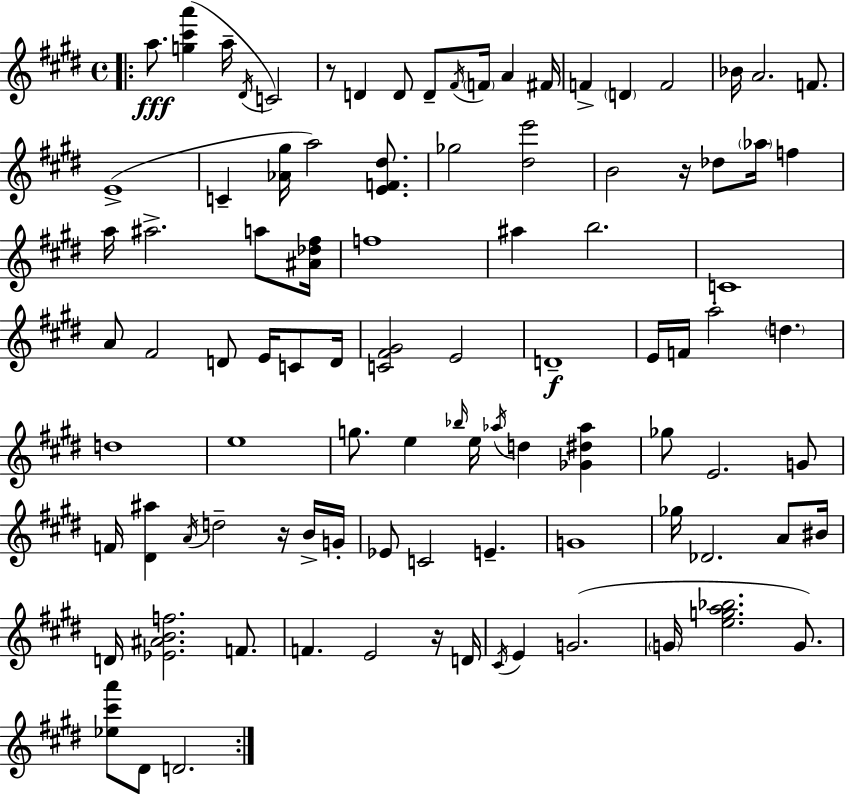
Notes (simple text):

A5/e. [G5,C#6,A6]/q A5/s {D#4/s} C4/h R/e D4/q D4/e D4/e {F#4/s} F4/s A4/q F#4/s F4/q D4/q F4/h Bb4/s A4/h. F4/e. E4/w C4/q [Ab4,G#5]/s A5/h [E4,F4,D#5]/e. Gb5/h [D#5,E6]/h B4/h R/s Db5/e Ab5/s F5/q A5/s A#5/h. A5/e [A#4,Db5,F#5]/s F5/w A#5/q B5/h. C4/w A4/e F#4/h D4/e E4/s C4/e D4/s [C4,F#4,G#4]/h E4/h D4/w E4/s F4/s A5/h D5/q. D5/w E5/w G5/e. E5/q {Bb5/s} E5/s {Ab5/s} D5/q [Gb4,D#5,Ab5]/q Gb5/e E4/h. G4/e F4/s [D#4,A#5]/q {A4/s} D5/h R/s B4/s G4/s Eb4/e C4/h E4/q. G4/w Gb5/s Db4/h. A4/e B#4/s D4/s [Eb4,A#4,B4,F5]/h. F4/e. F4/q. E4/h R/s D4/s {C#4/s} E4/q G4/h. G4/s [E5,G5,A5,Bb5]/h. G4/e. [Eb5,C#6,A6]/e D#4/e D4/h.